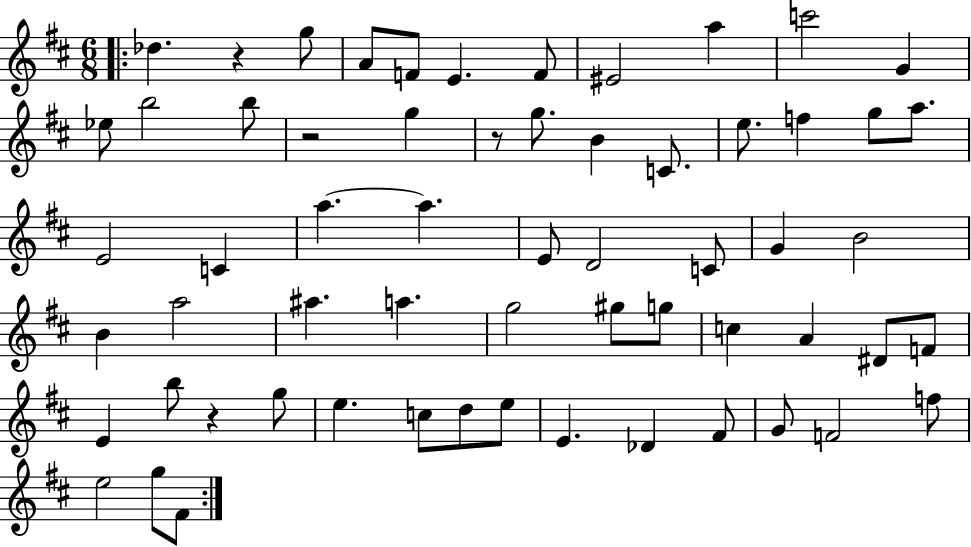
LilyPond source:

{
  \clef treble
  \numericTimeSignature
  \time 6/8
  \key d \major
  \repeat volta 2 { \bar ".|:" des''4. r4 g''8 | a'8 f'8 e'4. f'8 | eis'2 a''4 | c'''2 g'4 | \break ees''8 b''2 b''8 | r2 g''4 | r8 g''8. b'4 c'8. | e''8. f''4 g''8 a''8. | \break e'2 c'4 | a''4.~ a''4. | e'8 d'2 c'8 | g'4 b'2 | \break b'4 a''2 | ais''4. a''4. | g''2 gis''8 g''8 | c''4 a'4 dis'8 f'8 | \break e'4 b''8 r4 g''8 | e''4. c''8 d''8 e''8 | e'4. des'4 fis'8 | g'8 f'2 f''8 | \break e''2 g''8 fis'8 | }
}